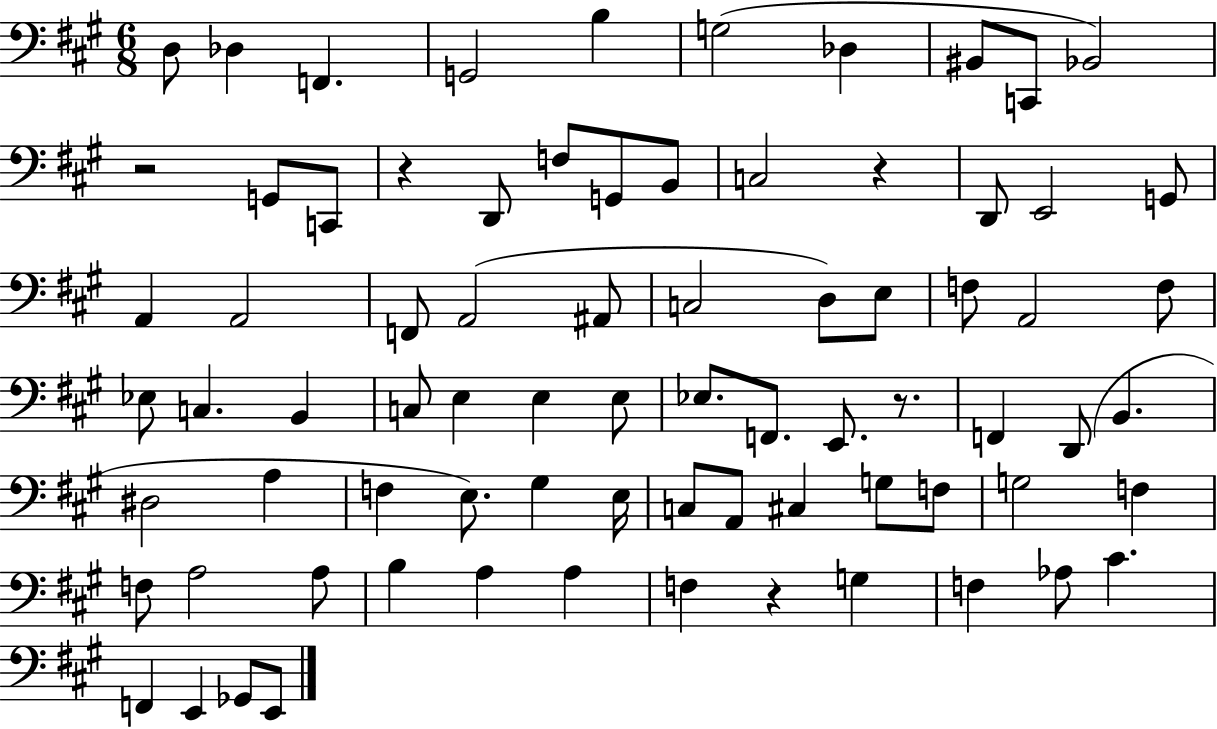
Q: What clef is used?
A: bass